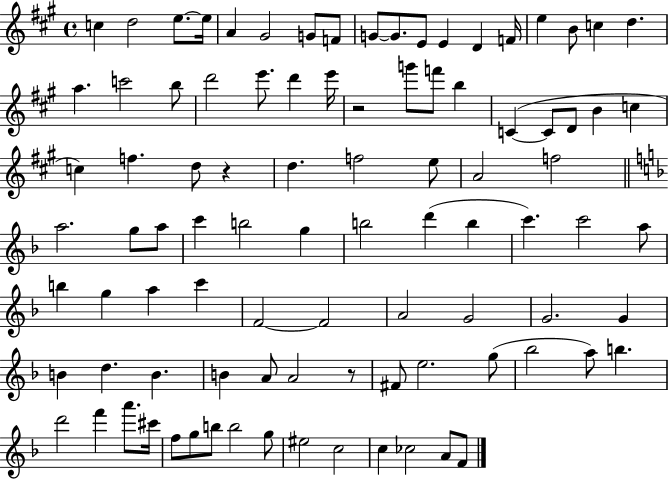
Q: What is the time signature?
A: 4/4